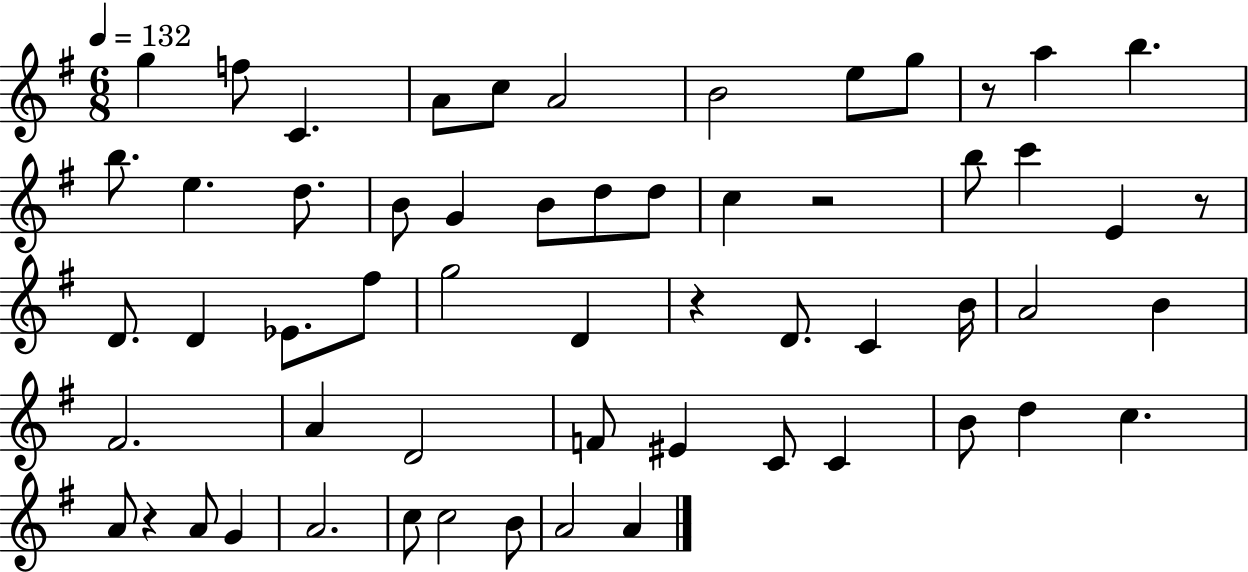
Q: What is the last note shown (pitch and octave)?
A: A4